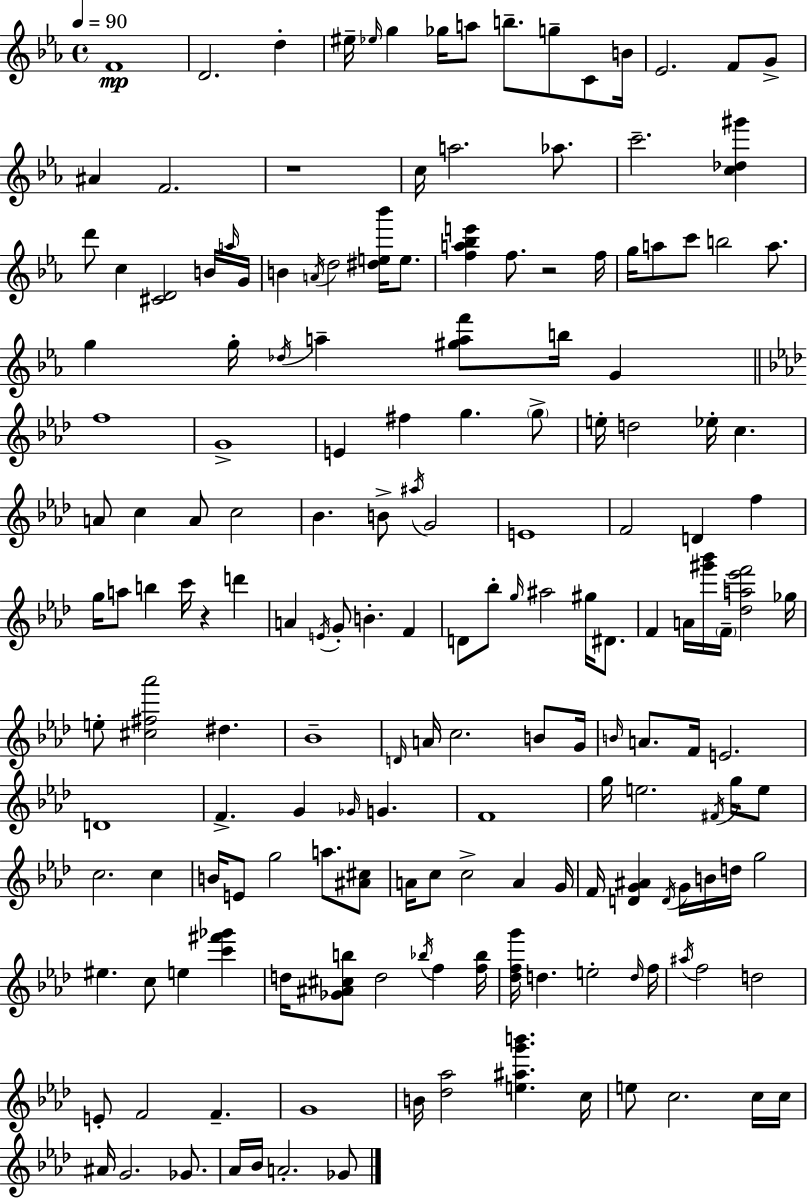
X:1
T:
M:C
L:1/8
Q:1/4=90
K:Cm
!mp!F8 | D6 .d2 | !tenuto!^e/2 {_e/2} g2 _g/2 =a !tenuto!=b3/2 !tenuto!=g C =B/2 | E6 F !accent!G |
^A2 F6 | z8 | c/2 =a6 _a3/2 | !tenuto!c'6 [c_d^g']2 |
d' c2 [^CD]4 =B/2 {=a/2} G/2 | =B2 {/=A/2} d4 [^d=e_b']/2 =e3/2 | [f=ab=e']2 f3/2 z4 f/2 | g/2 =a c' =b4 =a3/2 |
g2 .g/2 {/_d/2} !tenuto!=a2 [^g=af'] =b/2 =G2 ||
K:Fm
f8 | !accent!G8 | =E2 ^f2 g3 !accent!g | .=e/2 =d4 ._e/2 c3 |
=A c2 =A c4 | B3 !accent!=B {/^a/2} G4 | =E8 | F4 =D2 f2 |
g/2 =a =b2 c'/2 z2 =d'2 | =A2 {/=E/2} .G .=B3 F2 | =D .b {g/2} ^a4 ^g/2 ^D3/2 | F2 =A/2 [^g'b']/2 !tenuto!F/2 [d=ae'f']4 _g/2 |
.=e [^c^fa']4 ^d3 | !tenuto!B8 | {=D/2} =A/2 c6 =B G/2 | {=B/2} =A3/2 F/2 =E6 |
=D8 | !accent!F3 G2 {_G/2} =G3 | F8 | g/2 =e6 {/^F/2} g/2 =e |
c6 c2 | =B/2 =E g4 =a3/2 [^A^c] | =A/2 c !accent!c4 =A2 G/2 | F/2 [=DG^A]2 {/=D/2} G/2 =B/2 =d/2 g4 |
^e3 c =e2 [c'^f'_g']2 | =d/2 [_G^A^c=b] =d4 {/_b/2} f2 [f_b]/2 | [dfg']/2 =d3 .=e4 {=d/2} f/2 | {/^a/2} f4 =d4 |
.=E F4 !tenuto!F3 | G8 | =B/2 [da]4 [=e^ag'=b']3 c/2 | =e c6 c/2 c/2 |
^A/2 G6 _G3/2 | A/2 B/2 .=A6 _G |]